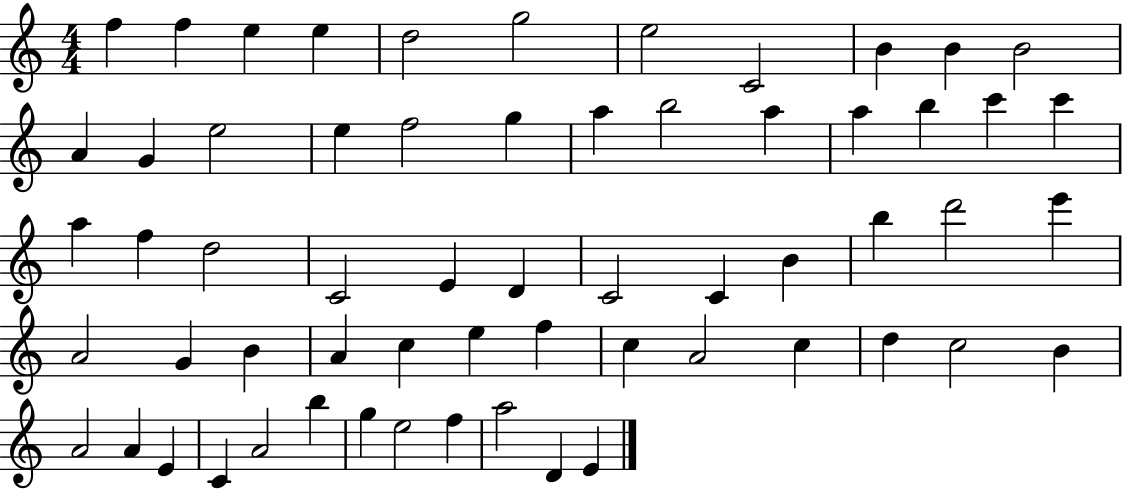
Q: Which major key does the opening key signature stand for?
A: C major